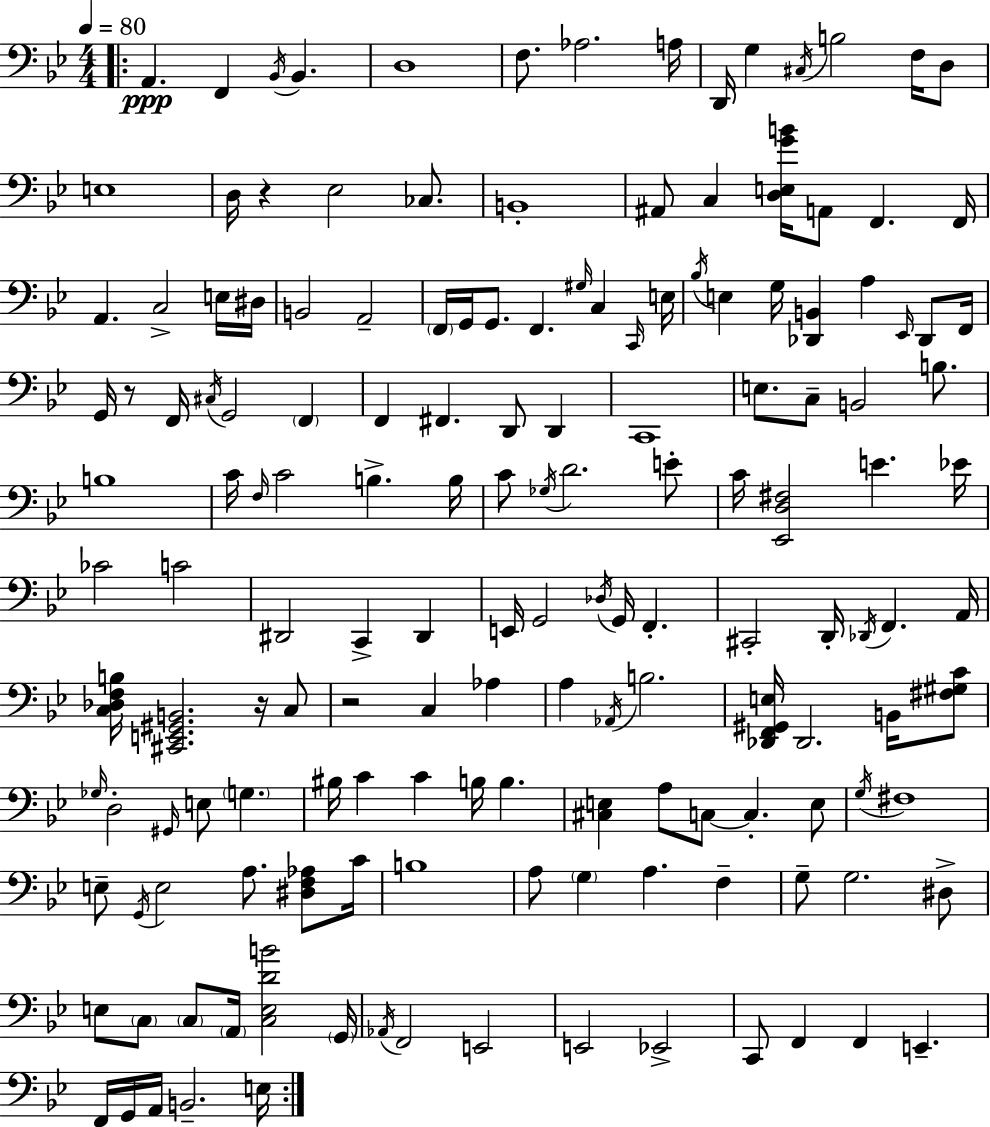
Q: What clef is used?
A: bass